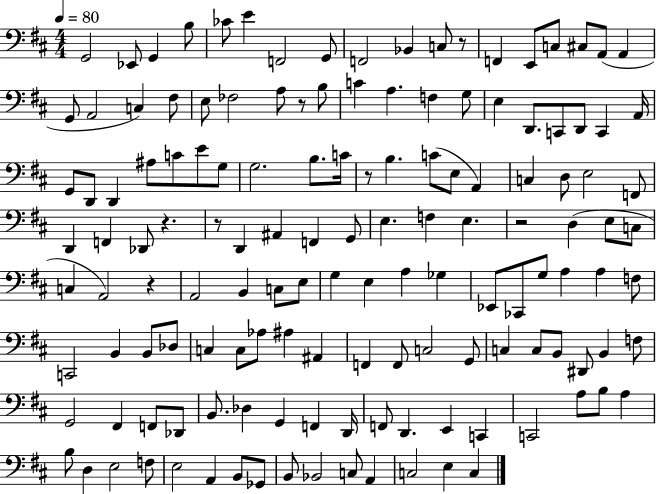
{
  \clef bass
  \numericTimeSignature
  \time 4/4
  \key d \major
  \tempo 4 = 80
  g,2 ees,8 g,4 b8 | ces'8 e'4 f,2 g,8 | f,2 bes,4 c8 r8 | f,4 e,8 c8 cis8 a,8( a,4 | \break g,8 a,2 c4) fis8 | e8 fes2 a8 r8 b8 | c'4 a4. f4 g8 | e4 d,8. c,8 d,8 c,4 a,16 | \break g,8 d,8 d,4 ais8 c'8 e'8 g8 | g2. b8. c'16 | r8 b4. c'8( e8 a,4) | c4 d8 e2 f,8 | \break d,4 f,4 des,8 r4. | r8 d,4 ais,4 f,4 g,8 | e4. f4 e4. | r2 d4( e8 c8 | \break c4 a,2) r4 | a,2 b,4 c8 e8 | g4 e4 a4 ges4 | ees,8 ces,8 g8 a4 a4 f8 | \break c,2 b,4 b,8 des8 | c4 c8 aes8 ais4 ais,4 | f,4 f,8 c2 g,8 | c4 c8 b,8 dis,8 b,4 f8 | \break g,2 fis,4 f,8 des,8 | b,8. des4 g,4 f,4 d,16 | f,8 d,4. e,4 c,4 | c,2 a8 b8 a4 | \break b8 d4 e2 f8 | e2 a,4 b,8 ges,8 | b,8 bes,2 c8 a,4 | c2 e4 c4 | \break \bar "|."
}